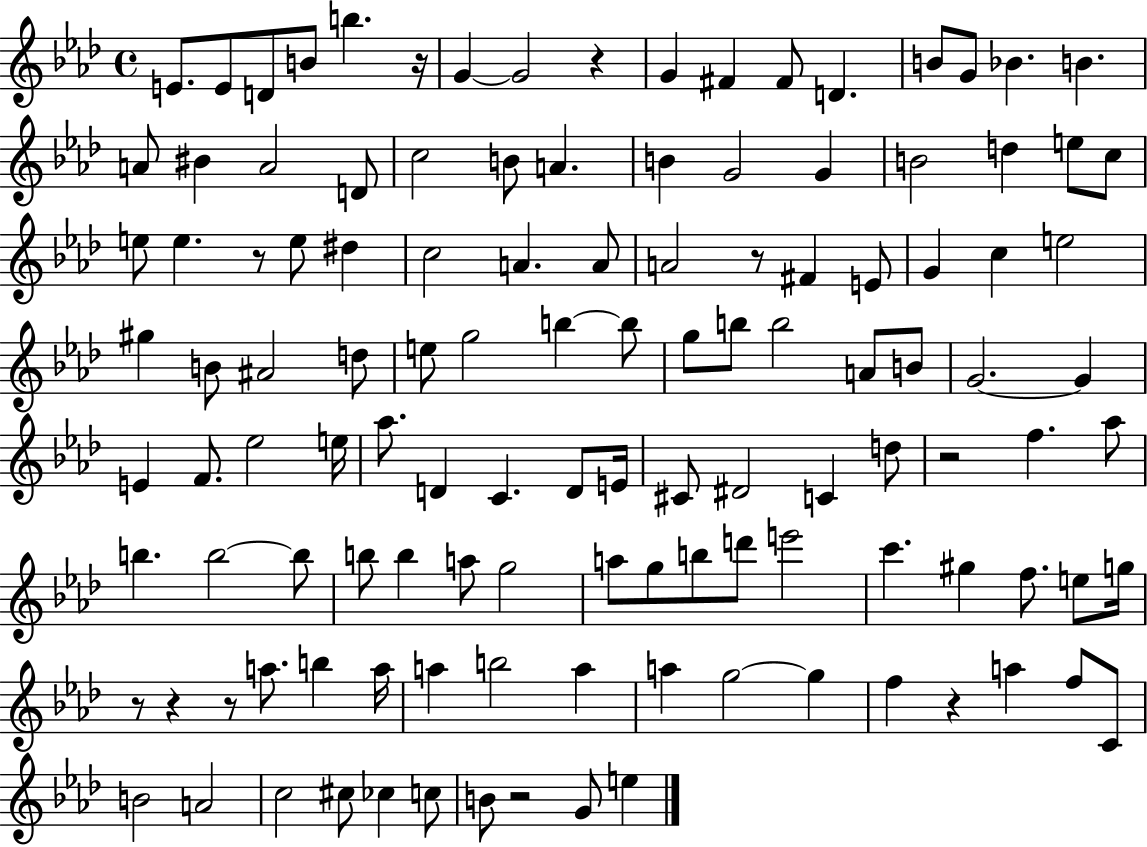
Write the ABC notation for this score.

X:1
T:
M:C
L:1/8
K:Ab
=E3/2 =E =D =B =b3 z/2 | G2- G4 z2 | G2 ^F2 ^F =D3 | =B G _B3 =B3 |
=A ^B2 =A4 =D | c4 =B =A3 | =B2 G4 G2 | =B4 =d2 =e c |
=e =e3 z =e ^d2 | c4 =A3 =A | =A4 z ^F2 =E | G2 c2 =e4 |
^g2 =B ^A4 =d | =e g4 =b2- =b | g =b =b4 =A =B | G6- G2 |
=E2 F3/2 _e4 =e/2 | a3/2 =D2 C3 =D =E/2 | ^C ^D4 =C2 =d | z4 f3 a |
=b3 =b4- =b | =b =b2 =a g4 | =a g =b =d' =e'4 | c'3 ^g2 f3/2 =e =g/2 |
z z2 z =a3/2 =b2 =a/2 | =a2 =b4 =a2 | =a2 g4- g2 | f2 z2 =a2 f C |
=B4 =A4 | c4 ^c _c2 =c | =B z4 G =e2 |]